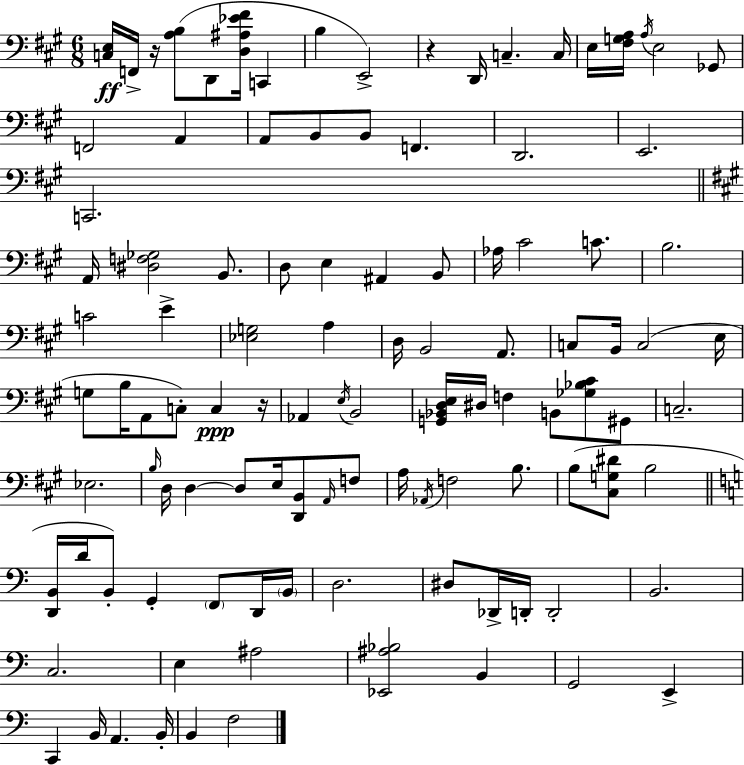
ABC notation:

X:1
T:
M:6/8
L:1/8
K:A clef=bass
!ff![=C,E,]/2 !accent!=F,,/2 z/2 ([A,B,] D,, [D,^A,_E^F]/2 =C,,2 | B,2 !accent!E,,4) | z2 D,,/2 !tenuto!=C,3 =C,/2 | E,/2 [F,=G,A,]/2 {/A,/2} E,4 _G,, |
=F,,4 A,,2 | A,, B,, B,, =F,,3 | D,,6 | E,,6 |
=C,,6 ||
K:A clef=bass
A,,/2 [^D,=F,_G,]4 B,,3/2 | D, E,2 ^A,,2 B,, | _A,/2 C4 =C3/2 | B,6 |
=C4 !accent!E2 | [_E,=G,]4 A,2 | D,/2 B,,4 A,,3/2 | =C, B,,/2 (=C,4 E,/2 |
=G, B,/2 A,, .=C,) !ppp!=C,2 z/2 | _A,,2 {/E,/2} B,,4 | [=G,,_B,,D,E,]/2 ^D,/2 =F,2 =B,, [_G,_B,C] ^G,, | !tenuto!=C,6 |
_E,6 | {B,/2} D,/2 D,2- D, E,/2 [D,,B,,] {A,,/2} =F, | A,/2 {/_A,,/2} =F,4 B,3/2 | (B, [C,=G,^D] B,4 ||
K:Am clef=bass
[D,,B,,]/2 D/2 .B,,) .G,,2 F,, D,,/2 B,,/2 | D,6 | ^D, !accent!_D,,/2 .=D,,/2 .=D,,4 | B,,6 |
C,6 | E,2 ^A,4 | [_E,,^A,_B,]4 =B,,2 | G,,4 !accent!E,,2 |
C,,2 B,,/2 A,,3 .B,,/2 | B,,2 F,4 |]